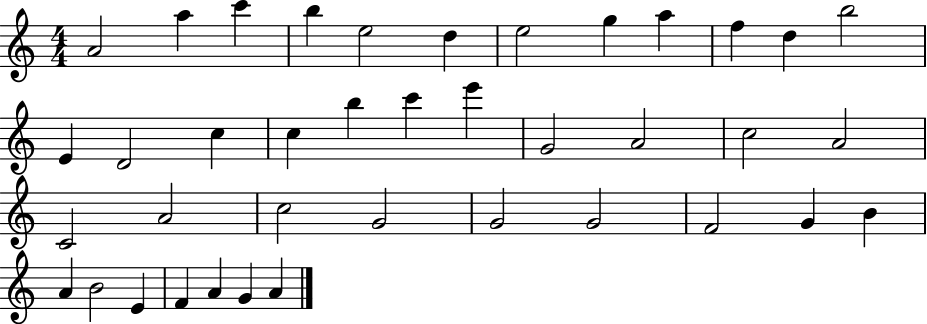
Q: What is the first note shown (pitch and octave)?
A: A4